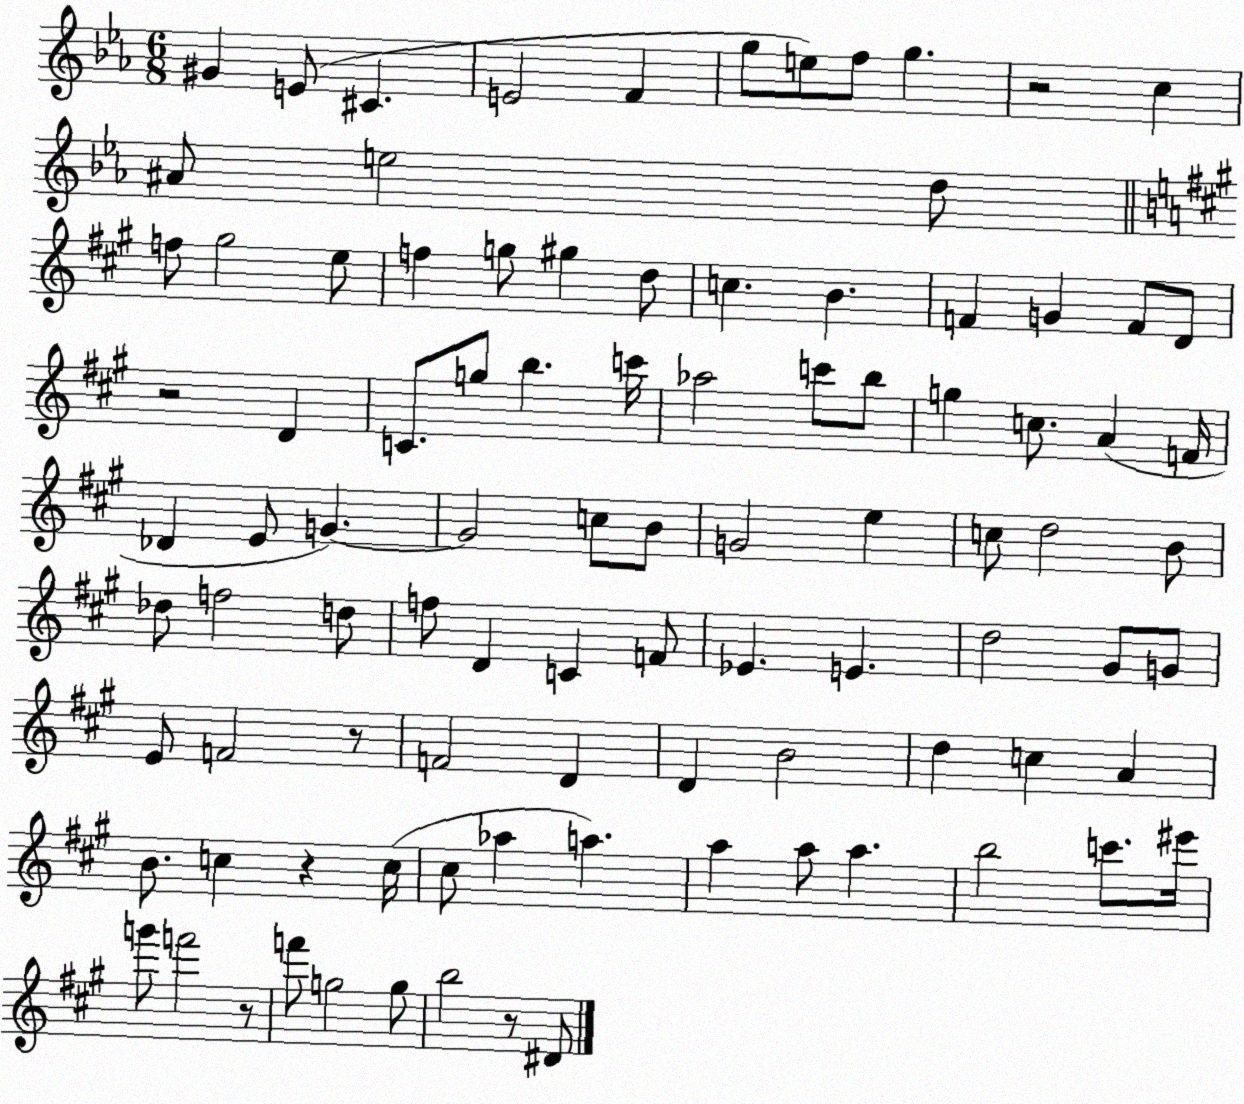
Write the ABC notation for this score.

X:1
T:
M:6/8
L:1/8
K:Eb
^G2 (=E ^C3 | =E4 F2 | g =e) f g3 | z4 c2 |
^A =e4 d ||
K:A
=f g4 e | =f2 =g ^g2 d | =c3 B3 | =F2 =G2 =F D |
z4 D2 | =C3/2 =g b3 =c'/2 | _a4 =c' b | =g2 =c3/2 (A2 =F/2 |
_D2 E =G3-) | =G4 =c B | =G4 e2 | =c d4 B |
_d =f4 =d | =f D2 =C2 =F | _E3 =E3 | d4 G =G |
E =F4 z | =F4 D2 | D2 B4 | d2 =c2 A2 |
B3/2 =c2 z2 (=c/2 | c _a2 =a3) | a2 a a3 | b4 =c'3/2 ^e'/2 |
=g' =f'4 z | =f' =g4 =g | b4 z ^D |]